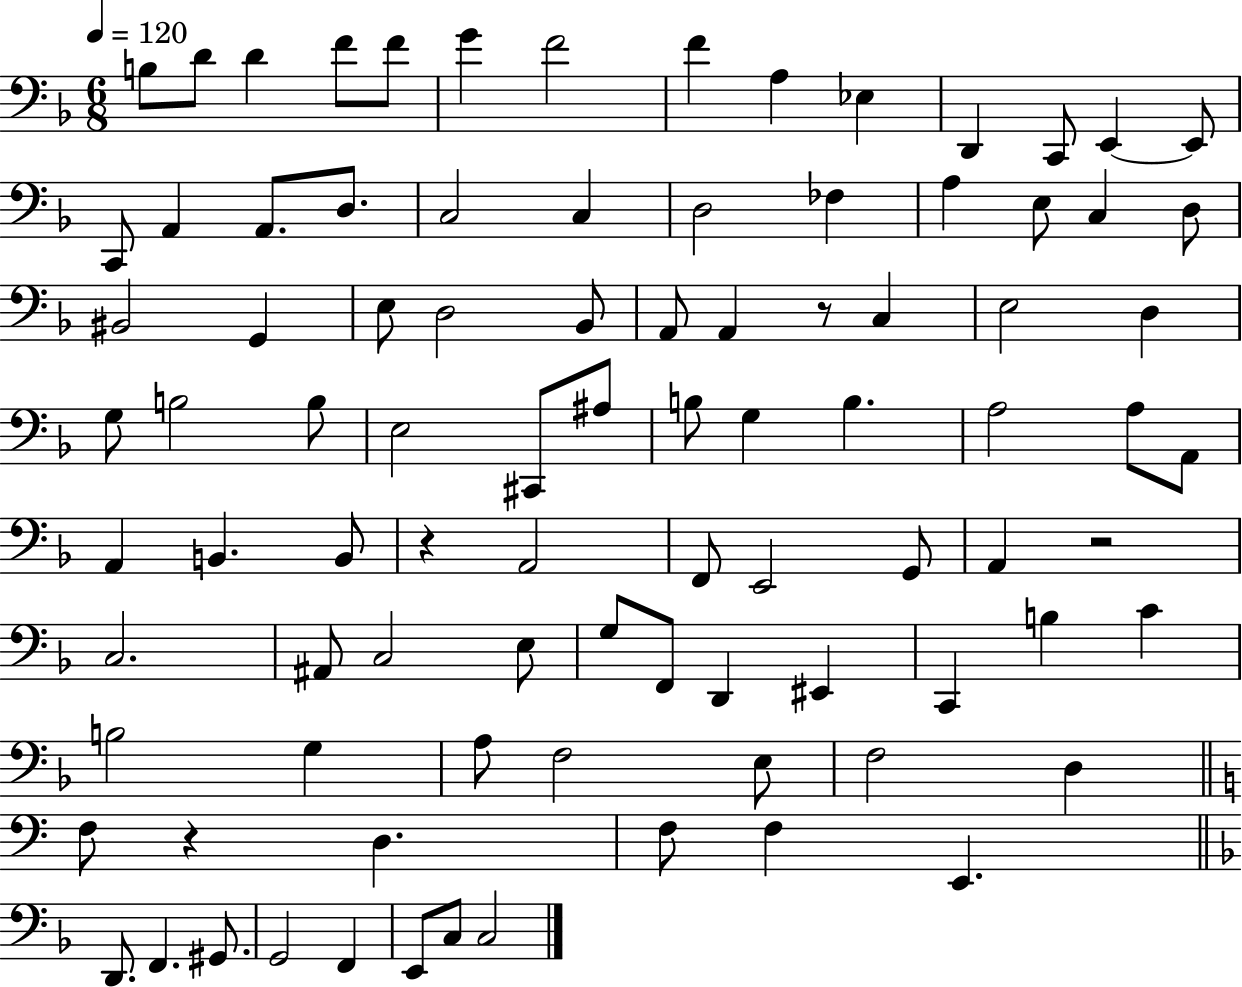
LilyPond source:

{
  \clef bass
  \numericTimeSignature
  \time 6/8
  \key f \major
  \tempo 4 = 120
  b8 d'8 d'4 f'8 f'8 | g'4 f'2 | f'4 a4 ees4 | d,4 c,8 e,4~ e,8 | \break c,8 a,4 a,8. d8. | c2 c4 | d2 fes4 | a4 e8 c4 d8 | \break bis,2 g,4 | e8 d2 bes,8 | a,8 a,4 r8 c4 | e2 d4 | \break g8 b2 b8 | e2 cis,8 ais8 | b8 g4 b4. | a2 a8 a,8 | \break a,4 b,4. b,8 | r4 a,2 | f,8 e,2 g,8 | a,4 r2 | \break c2. | ais,8 c2 e8 | g8 f,8 d,4 eis,4 | c,4 b4 c'4 | \break b2 g4 | a8 f2 e8 | f2 d4 | \bar "||" \break \key c \major f8 r4 d4. | f8 f4 e,4. | \bar "||" \break \key f \major d,8. f,4. gis,8. | g,2 f,4 | e,8 c8 c2 | \bar "|."
}